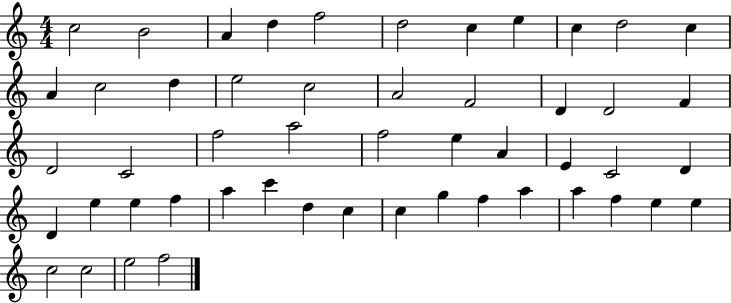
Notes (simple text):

C5/h B4/h A4/q D5/q F5/h D5/h C5/q E5/q C5/q D5/h C5/q A4/q C5/h D5/q E5/h C5/h A4/h F4/h D4/q D4/h F4/q D4/h C4/h F5/h A5/h F5/h E5/q A4/q E4/q C4/h D4/q D4/q E5/q E5/q F5/q A5/q C6/q D5/q C5/q C5/q G5/q F5/q A5/q A5/q F5/q E5/q E5/q C5/h C5/h E5/h F5/h